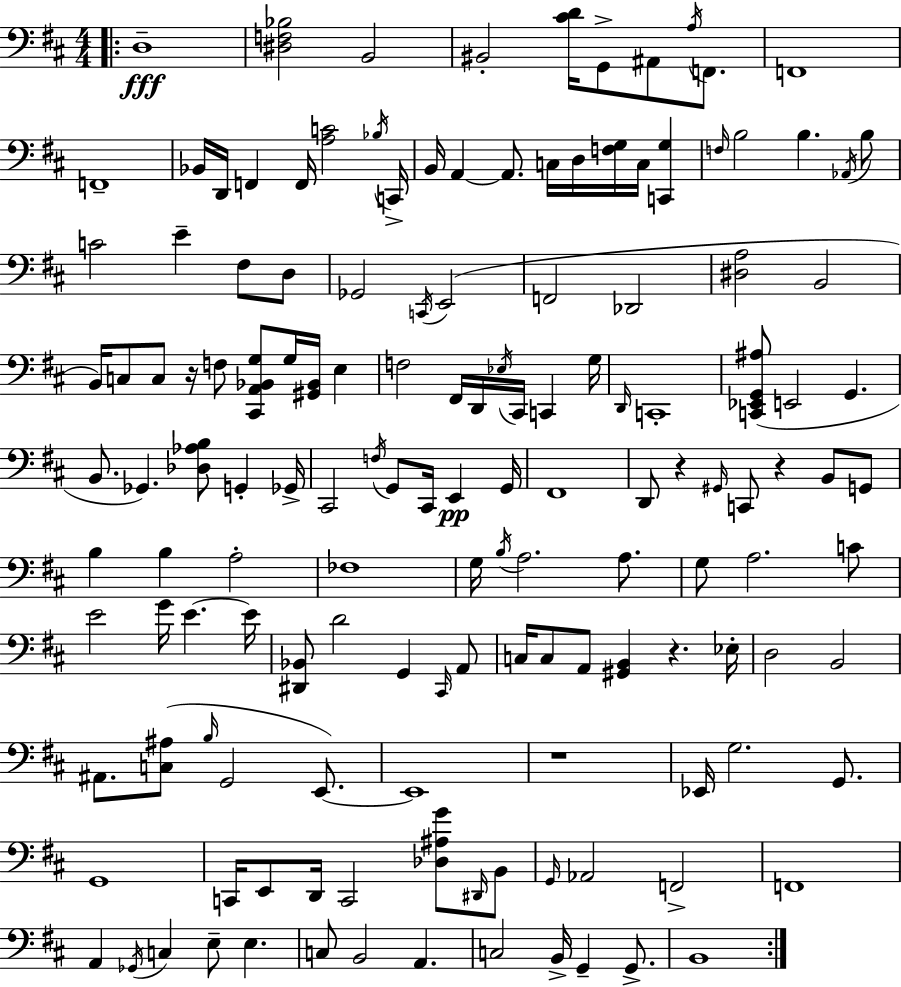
X:1
T:
M:4/4
L:1/8
K:D clef=bass
|: !fff!!tenuto!D,8 | [^D,=F,_B,]4 =B,,4 | .^B,,4 [CD]/2 !accent!G,, ^A,, {/=A,/2} =F,,3/2 | =F,,8 |
!tenuto!=F,,8 | _B,,/2 D,,/2 =F,,2 =F,,/2 [A,=C]4 {/_B,/2} !accent!=C,,/2 | B,,/2 A,,2- A,,3/2 =C,/2 D,/2 [=F,G,]/2 =C,/2 [=C,,G,]2 | {=F,/2} B,4 B,3 {/_A,,/2} B, |
=C4 !tenuto!E2 F, D, | _G,,4 {/=C,,/2} (E,,4 | =F,,4 _D,,4 | [^D,A,]4 B,,4 |
B,,/2) =C, =C, z/2 =F, [^C,,A,,_B,,G,] G,/2 [^G,,_B,,]/2 E,2 | =F,4 ^F,,/2 D,,/2 {/_E,/2} C,,/2 =C,,2 G,/2 | {D,,/2} .=C,,8 | ([=C,,_E,,G,,^A,] =E,,4 G,,3 |
B,,3/2 _G,,3) [_D,_A,B,] .=G,,2 !accent!_G,,/2 | C,,4 {/=F,/2} G,, C,,/2 !pp!E,,2 G,,/2 | F,,8 | D,, z2 {^G,,/2} =C,, z2 B,, =G,, |
B,2 B,2 .A,4 | _F,8 | G,/2 {/B,/2} A,6 A,3/2 | G, A,6 =C |
E4 G/2 E3- E/2 | [^D,,_B,,] =D4 G,,2 {C,,/2} A,, | =C,/2 =C, A,, [^G,,B,,]2 z3 ._E,/2 | D,4 B,,4 |
^A,,3/2 ([=C,^A,] {B,/2} G,,4 E,,3/2-) | E,,8 | z8 | _E,,/2 G,6 G,,3/2 |
G,,8 | =C,,/2 E,, D,,/2 =C,,4 [_D,^A,G] {^D,,/2} B,, | {G,,/2} _A,,4 !accent!=F,,4 | =F,,8 |
A,,2 {/_G,,/2} =C,2 !tenuto!E, E,3 | =C, B,,4 A,,3 | =C,4 !accent!B,,/2 !tenuto!G,,2 !accent!G,,3/2 | B,,8 :|